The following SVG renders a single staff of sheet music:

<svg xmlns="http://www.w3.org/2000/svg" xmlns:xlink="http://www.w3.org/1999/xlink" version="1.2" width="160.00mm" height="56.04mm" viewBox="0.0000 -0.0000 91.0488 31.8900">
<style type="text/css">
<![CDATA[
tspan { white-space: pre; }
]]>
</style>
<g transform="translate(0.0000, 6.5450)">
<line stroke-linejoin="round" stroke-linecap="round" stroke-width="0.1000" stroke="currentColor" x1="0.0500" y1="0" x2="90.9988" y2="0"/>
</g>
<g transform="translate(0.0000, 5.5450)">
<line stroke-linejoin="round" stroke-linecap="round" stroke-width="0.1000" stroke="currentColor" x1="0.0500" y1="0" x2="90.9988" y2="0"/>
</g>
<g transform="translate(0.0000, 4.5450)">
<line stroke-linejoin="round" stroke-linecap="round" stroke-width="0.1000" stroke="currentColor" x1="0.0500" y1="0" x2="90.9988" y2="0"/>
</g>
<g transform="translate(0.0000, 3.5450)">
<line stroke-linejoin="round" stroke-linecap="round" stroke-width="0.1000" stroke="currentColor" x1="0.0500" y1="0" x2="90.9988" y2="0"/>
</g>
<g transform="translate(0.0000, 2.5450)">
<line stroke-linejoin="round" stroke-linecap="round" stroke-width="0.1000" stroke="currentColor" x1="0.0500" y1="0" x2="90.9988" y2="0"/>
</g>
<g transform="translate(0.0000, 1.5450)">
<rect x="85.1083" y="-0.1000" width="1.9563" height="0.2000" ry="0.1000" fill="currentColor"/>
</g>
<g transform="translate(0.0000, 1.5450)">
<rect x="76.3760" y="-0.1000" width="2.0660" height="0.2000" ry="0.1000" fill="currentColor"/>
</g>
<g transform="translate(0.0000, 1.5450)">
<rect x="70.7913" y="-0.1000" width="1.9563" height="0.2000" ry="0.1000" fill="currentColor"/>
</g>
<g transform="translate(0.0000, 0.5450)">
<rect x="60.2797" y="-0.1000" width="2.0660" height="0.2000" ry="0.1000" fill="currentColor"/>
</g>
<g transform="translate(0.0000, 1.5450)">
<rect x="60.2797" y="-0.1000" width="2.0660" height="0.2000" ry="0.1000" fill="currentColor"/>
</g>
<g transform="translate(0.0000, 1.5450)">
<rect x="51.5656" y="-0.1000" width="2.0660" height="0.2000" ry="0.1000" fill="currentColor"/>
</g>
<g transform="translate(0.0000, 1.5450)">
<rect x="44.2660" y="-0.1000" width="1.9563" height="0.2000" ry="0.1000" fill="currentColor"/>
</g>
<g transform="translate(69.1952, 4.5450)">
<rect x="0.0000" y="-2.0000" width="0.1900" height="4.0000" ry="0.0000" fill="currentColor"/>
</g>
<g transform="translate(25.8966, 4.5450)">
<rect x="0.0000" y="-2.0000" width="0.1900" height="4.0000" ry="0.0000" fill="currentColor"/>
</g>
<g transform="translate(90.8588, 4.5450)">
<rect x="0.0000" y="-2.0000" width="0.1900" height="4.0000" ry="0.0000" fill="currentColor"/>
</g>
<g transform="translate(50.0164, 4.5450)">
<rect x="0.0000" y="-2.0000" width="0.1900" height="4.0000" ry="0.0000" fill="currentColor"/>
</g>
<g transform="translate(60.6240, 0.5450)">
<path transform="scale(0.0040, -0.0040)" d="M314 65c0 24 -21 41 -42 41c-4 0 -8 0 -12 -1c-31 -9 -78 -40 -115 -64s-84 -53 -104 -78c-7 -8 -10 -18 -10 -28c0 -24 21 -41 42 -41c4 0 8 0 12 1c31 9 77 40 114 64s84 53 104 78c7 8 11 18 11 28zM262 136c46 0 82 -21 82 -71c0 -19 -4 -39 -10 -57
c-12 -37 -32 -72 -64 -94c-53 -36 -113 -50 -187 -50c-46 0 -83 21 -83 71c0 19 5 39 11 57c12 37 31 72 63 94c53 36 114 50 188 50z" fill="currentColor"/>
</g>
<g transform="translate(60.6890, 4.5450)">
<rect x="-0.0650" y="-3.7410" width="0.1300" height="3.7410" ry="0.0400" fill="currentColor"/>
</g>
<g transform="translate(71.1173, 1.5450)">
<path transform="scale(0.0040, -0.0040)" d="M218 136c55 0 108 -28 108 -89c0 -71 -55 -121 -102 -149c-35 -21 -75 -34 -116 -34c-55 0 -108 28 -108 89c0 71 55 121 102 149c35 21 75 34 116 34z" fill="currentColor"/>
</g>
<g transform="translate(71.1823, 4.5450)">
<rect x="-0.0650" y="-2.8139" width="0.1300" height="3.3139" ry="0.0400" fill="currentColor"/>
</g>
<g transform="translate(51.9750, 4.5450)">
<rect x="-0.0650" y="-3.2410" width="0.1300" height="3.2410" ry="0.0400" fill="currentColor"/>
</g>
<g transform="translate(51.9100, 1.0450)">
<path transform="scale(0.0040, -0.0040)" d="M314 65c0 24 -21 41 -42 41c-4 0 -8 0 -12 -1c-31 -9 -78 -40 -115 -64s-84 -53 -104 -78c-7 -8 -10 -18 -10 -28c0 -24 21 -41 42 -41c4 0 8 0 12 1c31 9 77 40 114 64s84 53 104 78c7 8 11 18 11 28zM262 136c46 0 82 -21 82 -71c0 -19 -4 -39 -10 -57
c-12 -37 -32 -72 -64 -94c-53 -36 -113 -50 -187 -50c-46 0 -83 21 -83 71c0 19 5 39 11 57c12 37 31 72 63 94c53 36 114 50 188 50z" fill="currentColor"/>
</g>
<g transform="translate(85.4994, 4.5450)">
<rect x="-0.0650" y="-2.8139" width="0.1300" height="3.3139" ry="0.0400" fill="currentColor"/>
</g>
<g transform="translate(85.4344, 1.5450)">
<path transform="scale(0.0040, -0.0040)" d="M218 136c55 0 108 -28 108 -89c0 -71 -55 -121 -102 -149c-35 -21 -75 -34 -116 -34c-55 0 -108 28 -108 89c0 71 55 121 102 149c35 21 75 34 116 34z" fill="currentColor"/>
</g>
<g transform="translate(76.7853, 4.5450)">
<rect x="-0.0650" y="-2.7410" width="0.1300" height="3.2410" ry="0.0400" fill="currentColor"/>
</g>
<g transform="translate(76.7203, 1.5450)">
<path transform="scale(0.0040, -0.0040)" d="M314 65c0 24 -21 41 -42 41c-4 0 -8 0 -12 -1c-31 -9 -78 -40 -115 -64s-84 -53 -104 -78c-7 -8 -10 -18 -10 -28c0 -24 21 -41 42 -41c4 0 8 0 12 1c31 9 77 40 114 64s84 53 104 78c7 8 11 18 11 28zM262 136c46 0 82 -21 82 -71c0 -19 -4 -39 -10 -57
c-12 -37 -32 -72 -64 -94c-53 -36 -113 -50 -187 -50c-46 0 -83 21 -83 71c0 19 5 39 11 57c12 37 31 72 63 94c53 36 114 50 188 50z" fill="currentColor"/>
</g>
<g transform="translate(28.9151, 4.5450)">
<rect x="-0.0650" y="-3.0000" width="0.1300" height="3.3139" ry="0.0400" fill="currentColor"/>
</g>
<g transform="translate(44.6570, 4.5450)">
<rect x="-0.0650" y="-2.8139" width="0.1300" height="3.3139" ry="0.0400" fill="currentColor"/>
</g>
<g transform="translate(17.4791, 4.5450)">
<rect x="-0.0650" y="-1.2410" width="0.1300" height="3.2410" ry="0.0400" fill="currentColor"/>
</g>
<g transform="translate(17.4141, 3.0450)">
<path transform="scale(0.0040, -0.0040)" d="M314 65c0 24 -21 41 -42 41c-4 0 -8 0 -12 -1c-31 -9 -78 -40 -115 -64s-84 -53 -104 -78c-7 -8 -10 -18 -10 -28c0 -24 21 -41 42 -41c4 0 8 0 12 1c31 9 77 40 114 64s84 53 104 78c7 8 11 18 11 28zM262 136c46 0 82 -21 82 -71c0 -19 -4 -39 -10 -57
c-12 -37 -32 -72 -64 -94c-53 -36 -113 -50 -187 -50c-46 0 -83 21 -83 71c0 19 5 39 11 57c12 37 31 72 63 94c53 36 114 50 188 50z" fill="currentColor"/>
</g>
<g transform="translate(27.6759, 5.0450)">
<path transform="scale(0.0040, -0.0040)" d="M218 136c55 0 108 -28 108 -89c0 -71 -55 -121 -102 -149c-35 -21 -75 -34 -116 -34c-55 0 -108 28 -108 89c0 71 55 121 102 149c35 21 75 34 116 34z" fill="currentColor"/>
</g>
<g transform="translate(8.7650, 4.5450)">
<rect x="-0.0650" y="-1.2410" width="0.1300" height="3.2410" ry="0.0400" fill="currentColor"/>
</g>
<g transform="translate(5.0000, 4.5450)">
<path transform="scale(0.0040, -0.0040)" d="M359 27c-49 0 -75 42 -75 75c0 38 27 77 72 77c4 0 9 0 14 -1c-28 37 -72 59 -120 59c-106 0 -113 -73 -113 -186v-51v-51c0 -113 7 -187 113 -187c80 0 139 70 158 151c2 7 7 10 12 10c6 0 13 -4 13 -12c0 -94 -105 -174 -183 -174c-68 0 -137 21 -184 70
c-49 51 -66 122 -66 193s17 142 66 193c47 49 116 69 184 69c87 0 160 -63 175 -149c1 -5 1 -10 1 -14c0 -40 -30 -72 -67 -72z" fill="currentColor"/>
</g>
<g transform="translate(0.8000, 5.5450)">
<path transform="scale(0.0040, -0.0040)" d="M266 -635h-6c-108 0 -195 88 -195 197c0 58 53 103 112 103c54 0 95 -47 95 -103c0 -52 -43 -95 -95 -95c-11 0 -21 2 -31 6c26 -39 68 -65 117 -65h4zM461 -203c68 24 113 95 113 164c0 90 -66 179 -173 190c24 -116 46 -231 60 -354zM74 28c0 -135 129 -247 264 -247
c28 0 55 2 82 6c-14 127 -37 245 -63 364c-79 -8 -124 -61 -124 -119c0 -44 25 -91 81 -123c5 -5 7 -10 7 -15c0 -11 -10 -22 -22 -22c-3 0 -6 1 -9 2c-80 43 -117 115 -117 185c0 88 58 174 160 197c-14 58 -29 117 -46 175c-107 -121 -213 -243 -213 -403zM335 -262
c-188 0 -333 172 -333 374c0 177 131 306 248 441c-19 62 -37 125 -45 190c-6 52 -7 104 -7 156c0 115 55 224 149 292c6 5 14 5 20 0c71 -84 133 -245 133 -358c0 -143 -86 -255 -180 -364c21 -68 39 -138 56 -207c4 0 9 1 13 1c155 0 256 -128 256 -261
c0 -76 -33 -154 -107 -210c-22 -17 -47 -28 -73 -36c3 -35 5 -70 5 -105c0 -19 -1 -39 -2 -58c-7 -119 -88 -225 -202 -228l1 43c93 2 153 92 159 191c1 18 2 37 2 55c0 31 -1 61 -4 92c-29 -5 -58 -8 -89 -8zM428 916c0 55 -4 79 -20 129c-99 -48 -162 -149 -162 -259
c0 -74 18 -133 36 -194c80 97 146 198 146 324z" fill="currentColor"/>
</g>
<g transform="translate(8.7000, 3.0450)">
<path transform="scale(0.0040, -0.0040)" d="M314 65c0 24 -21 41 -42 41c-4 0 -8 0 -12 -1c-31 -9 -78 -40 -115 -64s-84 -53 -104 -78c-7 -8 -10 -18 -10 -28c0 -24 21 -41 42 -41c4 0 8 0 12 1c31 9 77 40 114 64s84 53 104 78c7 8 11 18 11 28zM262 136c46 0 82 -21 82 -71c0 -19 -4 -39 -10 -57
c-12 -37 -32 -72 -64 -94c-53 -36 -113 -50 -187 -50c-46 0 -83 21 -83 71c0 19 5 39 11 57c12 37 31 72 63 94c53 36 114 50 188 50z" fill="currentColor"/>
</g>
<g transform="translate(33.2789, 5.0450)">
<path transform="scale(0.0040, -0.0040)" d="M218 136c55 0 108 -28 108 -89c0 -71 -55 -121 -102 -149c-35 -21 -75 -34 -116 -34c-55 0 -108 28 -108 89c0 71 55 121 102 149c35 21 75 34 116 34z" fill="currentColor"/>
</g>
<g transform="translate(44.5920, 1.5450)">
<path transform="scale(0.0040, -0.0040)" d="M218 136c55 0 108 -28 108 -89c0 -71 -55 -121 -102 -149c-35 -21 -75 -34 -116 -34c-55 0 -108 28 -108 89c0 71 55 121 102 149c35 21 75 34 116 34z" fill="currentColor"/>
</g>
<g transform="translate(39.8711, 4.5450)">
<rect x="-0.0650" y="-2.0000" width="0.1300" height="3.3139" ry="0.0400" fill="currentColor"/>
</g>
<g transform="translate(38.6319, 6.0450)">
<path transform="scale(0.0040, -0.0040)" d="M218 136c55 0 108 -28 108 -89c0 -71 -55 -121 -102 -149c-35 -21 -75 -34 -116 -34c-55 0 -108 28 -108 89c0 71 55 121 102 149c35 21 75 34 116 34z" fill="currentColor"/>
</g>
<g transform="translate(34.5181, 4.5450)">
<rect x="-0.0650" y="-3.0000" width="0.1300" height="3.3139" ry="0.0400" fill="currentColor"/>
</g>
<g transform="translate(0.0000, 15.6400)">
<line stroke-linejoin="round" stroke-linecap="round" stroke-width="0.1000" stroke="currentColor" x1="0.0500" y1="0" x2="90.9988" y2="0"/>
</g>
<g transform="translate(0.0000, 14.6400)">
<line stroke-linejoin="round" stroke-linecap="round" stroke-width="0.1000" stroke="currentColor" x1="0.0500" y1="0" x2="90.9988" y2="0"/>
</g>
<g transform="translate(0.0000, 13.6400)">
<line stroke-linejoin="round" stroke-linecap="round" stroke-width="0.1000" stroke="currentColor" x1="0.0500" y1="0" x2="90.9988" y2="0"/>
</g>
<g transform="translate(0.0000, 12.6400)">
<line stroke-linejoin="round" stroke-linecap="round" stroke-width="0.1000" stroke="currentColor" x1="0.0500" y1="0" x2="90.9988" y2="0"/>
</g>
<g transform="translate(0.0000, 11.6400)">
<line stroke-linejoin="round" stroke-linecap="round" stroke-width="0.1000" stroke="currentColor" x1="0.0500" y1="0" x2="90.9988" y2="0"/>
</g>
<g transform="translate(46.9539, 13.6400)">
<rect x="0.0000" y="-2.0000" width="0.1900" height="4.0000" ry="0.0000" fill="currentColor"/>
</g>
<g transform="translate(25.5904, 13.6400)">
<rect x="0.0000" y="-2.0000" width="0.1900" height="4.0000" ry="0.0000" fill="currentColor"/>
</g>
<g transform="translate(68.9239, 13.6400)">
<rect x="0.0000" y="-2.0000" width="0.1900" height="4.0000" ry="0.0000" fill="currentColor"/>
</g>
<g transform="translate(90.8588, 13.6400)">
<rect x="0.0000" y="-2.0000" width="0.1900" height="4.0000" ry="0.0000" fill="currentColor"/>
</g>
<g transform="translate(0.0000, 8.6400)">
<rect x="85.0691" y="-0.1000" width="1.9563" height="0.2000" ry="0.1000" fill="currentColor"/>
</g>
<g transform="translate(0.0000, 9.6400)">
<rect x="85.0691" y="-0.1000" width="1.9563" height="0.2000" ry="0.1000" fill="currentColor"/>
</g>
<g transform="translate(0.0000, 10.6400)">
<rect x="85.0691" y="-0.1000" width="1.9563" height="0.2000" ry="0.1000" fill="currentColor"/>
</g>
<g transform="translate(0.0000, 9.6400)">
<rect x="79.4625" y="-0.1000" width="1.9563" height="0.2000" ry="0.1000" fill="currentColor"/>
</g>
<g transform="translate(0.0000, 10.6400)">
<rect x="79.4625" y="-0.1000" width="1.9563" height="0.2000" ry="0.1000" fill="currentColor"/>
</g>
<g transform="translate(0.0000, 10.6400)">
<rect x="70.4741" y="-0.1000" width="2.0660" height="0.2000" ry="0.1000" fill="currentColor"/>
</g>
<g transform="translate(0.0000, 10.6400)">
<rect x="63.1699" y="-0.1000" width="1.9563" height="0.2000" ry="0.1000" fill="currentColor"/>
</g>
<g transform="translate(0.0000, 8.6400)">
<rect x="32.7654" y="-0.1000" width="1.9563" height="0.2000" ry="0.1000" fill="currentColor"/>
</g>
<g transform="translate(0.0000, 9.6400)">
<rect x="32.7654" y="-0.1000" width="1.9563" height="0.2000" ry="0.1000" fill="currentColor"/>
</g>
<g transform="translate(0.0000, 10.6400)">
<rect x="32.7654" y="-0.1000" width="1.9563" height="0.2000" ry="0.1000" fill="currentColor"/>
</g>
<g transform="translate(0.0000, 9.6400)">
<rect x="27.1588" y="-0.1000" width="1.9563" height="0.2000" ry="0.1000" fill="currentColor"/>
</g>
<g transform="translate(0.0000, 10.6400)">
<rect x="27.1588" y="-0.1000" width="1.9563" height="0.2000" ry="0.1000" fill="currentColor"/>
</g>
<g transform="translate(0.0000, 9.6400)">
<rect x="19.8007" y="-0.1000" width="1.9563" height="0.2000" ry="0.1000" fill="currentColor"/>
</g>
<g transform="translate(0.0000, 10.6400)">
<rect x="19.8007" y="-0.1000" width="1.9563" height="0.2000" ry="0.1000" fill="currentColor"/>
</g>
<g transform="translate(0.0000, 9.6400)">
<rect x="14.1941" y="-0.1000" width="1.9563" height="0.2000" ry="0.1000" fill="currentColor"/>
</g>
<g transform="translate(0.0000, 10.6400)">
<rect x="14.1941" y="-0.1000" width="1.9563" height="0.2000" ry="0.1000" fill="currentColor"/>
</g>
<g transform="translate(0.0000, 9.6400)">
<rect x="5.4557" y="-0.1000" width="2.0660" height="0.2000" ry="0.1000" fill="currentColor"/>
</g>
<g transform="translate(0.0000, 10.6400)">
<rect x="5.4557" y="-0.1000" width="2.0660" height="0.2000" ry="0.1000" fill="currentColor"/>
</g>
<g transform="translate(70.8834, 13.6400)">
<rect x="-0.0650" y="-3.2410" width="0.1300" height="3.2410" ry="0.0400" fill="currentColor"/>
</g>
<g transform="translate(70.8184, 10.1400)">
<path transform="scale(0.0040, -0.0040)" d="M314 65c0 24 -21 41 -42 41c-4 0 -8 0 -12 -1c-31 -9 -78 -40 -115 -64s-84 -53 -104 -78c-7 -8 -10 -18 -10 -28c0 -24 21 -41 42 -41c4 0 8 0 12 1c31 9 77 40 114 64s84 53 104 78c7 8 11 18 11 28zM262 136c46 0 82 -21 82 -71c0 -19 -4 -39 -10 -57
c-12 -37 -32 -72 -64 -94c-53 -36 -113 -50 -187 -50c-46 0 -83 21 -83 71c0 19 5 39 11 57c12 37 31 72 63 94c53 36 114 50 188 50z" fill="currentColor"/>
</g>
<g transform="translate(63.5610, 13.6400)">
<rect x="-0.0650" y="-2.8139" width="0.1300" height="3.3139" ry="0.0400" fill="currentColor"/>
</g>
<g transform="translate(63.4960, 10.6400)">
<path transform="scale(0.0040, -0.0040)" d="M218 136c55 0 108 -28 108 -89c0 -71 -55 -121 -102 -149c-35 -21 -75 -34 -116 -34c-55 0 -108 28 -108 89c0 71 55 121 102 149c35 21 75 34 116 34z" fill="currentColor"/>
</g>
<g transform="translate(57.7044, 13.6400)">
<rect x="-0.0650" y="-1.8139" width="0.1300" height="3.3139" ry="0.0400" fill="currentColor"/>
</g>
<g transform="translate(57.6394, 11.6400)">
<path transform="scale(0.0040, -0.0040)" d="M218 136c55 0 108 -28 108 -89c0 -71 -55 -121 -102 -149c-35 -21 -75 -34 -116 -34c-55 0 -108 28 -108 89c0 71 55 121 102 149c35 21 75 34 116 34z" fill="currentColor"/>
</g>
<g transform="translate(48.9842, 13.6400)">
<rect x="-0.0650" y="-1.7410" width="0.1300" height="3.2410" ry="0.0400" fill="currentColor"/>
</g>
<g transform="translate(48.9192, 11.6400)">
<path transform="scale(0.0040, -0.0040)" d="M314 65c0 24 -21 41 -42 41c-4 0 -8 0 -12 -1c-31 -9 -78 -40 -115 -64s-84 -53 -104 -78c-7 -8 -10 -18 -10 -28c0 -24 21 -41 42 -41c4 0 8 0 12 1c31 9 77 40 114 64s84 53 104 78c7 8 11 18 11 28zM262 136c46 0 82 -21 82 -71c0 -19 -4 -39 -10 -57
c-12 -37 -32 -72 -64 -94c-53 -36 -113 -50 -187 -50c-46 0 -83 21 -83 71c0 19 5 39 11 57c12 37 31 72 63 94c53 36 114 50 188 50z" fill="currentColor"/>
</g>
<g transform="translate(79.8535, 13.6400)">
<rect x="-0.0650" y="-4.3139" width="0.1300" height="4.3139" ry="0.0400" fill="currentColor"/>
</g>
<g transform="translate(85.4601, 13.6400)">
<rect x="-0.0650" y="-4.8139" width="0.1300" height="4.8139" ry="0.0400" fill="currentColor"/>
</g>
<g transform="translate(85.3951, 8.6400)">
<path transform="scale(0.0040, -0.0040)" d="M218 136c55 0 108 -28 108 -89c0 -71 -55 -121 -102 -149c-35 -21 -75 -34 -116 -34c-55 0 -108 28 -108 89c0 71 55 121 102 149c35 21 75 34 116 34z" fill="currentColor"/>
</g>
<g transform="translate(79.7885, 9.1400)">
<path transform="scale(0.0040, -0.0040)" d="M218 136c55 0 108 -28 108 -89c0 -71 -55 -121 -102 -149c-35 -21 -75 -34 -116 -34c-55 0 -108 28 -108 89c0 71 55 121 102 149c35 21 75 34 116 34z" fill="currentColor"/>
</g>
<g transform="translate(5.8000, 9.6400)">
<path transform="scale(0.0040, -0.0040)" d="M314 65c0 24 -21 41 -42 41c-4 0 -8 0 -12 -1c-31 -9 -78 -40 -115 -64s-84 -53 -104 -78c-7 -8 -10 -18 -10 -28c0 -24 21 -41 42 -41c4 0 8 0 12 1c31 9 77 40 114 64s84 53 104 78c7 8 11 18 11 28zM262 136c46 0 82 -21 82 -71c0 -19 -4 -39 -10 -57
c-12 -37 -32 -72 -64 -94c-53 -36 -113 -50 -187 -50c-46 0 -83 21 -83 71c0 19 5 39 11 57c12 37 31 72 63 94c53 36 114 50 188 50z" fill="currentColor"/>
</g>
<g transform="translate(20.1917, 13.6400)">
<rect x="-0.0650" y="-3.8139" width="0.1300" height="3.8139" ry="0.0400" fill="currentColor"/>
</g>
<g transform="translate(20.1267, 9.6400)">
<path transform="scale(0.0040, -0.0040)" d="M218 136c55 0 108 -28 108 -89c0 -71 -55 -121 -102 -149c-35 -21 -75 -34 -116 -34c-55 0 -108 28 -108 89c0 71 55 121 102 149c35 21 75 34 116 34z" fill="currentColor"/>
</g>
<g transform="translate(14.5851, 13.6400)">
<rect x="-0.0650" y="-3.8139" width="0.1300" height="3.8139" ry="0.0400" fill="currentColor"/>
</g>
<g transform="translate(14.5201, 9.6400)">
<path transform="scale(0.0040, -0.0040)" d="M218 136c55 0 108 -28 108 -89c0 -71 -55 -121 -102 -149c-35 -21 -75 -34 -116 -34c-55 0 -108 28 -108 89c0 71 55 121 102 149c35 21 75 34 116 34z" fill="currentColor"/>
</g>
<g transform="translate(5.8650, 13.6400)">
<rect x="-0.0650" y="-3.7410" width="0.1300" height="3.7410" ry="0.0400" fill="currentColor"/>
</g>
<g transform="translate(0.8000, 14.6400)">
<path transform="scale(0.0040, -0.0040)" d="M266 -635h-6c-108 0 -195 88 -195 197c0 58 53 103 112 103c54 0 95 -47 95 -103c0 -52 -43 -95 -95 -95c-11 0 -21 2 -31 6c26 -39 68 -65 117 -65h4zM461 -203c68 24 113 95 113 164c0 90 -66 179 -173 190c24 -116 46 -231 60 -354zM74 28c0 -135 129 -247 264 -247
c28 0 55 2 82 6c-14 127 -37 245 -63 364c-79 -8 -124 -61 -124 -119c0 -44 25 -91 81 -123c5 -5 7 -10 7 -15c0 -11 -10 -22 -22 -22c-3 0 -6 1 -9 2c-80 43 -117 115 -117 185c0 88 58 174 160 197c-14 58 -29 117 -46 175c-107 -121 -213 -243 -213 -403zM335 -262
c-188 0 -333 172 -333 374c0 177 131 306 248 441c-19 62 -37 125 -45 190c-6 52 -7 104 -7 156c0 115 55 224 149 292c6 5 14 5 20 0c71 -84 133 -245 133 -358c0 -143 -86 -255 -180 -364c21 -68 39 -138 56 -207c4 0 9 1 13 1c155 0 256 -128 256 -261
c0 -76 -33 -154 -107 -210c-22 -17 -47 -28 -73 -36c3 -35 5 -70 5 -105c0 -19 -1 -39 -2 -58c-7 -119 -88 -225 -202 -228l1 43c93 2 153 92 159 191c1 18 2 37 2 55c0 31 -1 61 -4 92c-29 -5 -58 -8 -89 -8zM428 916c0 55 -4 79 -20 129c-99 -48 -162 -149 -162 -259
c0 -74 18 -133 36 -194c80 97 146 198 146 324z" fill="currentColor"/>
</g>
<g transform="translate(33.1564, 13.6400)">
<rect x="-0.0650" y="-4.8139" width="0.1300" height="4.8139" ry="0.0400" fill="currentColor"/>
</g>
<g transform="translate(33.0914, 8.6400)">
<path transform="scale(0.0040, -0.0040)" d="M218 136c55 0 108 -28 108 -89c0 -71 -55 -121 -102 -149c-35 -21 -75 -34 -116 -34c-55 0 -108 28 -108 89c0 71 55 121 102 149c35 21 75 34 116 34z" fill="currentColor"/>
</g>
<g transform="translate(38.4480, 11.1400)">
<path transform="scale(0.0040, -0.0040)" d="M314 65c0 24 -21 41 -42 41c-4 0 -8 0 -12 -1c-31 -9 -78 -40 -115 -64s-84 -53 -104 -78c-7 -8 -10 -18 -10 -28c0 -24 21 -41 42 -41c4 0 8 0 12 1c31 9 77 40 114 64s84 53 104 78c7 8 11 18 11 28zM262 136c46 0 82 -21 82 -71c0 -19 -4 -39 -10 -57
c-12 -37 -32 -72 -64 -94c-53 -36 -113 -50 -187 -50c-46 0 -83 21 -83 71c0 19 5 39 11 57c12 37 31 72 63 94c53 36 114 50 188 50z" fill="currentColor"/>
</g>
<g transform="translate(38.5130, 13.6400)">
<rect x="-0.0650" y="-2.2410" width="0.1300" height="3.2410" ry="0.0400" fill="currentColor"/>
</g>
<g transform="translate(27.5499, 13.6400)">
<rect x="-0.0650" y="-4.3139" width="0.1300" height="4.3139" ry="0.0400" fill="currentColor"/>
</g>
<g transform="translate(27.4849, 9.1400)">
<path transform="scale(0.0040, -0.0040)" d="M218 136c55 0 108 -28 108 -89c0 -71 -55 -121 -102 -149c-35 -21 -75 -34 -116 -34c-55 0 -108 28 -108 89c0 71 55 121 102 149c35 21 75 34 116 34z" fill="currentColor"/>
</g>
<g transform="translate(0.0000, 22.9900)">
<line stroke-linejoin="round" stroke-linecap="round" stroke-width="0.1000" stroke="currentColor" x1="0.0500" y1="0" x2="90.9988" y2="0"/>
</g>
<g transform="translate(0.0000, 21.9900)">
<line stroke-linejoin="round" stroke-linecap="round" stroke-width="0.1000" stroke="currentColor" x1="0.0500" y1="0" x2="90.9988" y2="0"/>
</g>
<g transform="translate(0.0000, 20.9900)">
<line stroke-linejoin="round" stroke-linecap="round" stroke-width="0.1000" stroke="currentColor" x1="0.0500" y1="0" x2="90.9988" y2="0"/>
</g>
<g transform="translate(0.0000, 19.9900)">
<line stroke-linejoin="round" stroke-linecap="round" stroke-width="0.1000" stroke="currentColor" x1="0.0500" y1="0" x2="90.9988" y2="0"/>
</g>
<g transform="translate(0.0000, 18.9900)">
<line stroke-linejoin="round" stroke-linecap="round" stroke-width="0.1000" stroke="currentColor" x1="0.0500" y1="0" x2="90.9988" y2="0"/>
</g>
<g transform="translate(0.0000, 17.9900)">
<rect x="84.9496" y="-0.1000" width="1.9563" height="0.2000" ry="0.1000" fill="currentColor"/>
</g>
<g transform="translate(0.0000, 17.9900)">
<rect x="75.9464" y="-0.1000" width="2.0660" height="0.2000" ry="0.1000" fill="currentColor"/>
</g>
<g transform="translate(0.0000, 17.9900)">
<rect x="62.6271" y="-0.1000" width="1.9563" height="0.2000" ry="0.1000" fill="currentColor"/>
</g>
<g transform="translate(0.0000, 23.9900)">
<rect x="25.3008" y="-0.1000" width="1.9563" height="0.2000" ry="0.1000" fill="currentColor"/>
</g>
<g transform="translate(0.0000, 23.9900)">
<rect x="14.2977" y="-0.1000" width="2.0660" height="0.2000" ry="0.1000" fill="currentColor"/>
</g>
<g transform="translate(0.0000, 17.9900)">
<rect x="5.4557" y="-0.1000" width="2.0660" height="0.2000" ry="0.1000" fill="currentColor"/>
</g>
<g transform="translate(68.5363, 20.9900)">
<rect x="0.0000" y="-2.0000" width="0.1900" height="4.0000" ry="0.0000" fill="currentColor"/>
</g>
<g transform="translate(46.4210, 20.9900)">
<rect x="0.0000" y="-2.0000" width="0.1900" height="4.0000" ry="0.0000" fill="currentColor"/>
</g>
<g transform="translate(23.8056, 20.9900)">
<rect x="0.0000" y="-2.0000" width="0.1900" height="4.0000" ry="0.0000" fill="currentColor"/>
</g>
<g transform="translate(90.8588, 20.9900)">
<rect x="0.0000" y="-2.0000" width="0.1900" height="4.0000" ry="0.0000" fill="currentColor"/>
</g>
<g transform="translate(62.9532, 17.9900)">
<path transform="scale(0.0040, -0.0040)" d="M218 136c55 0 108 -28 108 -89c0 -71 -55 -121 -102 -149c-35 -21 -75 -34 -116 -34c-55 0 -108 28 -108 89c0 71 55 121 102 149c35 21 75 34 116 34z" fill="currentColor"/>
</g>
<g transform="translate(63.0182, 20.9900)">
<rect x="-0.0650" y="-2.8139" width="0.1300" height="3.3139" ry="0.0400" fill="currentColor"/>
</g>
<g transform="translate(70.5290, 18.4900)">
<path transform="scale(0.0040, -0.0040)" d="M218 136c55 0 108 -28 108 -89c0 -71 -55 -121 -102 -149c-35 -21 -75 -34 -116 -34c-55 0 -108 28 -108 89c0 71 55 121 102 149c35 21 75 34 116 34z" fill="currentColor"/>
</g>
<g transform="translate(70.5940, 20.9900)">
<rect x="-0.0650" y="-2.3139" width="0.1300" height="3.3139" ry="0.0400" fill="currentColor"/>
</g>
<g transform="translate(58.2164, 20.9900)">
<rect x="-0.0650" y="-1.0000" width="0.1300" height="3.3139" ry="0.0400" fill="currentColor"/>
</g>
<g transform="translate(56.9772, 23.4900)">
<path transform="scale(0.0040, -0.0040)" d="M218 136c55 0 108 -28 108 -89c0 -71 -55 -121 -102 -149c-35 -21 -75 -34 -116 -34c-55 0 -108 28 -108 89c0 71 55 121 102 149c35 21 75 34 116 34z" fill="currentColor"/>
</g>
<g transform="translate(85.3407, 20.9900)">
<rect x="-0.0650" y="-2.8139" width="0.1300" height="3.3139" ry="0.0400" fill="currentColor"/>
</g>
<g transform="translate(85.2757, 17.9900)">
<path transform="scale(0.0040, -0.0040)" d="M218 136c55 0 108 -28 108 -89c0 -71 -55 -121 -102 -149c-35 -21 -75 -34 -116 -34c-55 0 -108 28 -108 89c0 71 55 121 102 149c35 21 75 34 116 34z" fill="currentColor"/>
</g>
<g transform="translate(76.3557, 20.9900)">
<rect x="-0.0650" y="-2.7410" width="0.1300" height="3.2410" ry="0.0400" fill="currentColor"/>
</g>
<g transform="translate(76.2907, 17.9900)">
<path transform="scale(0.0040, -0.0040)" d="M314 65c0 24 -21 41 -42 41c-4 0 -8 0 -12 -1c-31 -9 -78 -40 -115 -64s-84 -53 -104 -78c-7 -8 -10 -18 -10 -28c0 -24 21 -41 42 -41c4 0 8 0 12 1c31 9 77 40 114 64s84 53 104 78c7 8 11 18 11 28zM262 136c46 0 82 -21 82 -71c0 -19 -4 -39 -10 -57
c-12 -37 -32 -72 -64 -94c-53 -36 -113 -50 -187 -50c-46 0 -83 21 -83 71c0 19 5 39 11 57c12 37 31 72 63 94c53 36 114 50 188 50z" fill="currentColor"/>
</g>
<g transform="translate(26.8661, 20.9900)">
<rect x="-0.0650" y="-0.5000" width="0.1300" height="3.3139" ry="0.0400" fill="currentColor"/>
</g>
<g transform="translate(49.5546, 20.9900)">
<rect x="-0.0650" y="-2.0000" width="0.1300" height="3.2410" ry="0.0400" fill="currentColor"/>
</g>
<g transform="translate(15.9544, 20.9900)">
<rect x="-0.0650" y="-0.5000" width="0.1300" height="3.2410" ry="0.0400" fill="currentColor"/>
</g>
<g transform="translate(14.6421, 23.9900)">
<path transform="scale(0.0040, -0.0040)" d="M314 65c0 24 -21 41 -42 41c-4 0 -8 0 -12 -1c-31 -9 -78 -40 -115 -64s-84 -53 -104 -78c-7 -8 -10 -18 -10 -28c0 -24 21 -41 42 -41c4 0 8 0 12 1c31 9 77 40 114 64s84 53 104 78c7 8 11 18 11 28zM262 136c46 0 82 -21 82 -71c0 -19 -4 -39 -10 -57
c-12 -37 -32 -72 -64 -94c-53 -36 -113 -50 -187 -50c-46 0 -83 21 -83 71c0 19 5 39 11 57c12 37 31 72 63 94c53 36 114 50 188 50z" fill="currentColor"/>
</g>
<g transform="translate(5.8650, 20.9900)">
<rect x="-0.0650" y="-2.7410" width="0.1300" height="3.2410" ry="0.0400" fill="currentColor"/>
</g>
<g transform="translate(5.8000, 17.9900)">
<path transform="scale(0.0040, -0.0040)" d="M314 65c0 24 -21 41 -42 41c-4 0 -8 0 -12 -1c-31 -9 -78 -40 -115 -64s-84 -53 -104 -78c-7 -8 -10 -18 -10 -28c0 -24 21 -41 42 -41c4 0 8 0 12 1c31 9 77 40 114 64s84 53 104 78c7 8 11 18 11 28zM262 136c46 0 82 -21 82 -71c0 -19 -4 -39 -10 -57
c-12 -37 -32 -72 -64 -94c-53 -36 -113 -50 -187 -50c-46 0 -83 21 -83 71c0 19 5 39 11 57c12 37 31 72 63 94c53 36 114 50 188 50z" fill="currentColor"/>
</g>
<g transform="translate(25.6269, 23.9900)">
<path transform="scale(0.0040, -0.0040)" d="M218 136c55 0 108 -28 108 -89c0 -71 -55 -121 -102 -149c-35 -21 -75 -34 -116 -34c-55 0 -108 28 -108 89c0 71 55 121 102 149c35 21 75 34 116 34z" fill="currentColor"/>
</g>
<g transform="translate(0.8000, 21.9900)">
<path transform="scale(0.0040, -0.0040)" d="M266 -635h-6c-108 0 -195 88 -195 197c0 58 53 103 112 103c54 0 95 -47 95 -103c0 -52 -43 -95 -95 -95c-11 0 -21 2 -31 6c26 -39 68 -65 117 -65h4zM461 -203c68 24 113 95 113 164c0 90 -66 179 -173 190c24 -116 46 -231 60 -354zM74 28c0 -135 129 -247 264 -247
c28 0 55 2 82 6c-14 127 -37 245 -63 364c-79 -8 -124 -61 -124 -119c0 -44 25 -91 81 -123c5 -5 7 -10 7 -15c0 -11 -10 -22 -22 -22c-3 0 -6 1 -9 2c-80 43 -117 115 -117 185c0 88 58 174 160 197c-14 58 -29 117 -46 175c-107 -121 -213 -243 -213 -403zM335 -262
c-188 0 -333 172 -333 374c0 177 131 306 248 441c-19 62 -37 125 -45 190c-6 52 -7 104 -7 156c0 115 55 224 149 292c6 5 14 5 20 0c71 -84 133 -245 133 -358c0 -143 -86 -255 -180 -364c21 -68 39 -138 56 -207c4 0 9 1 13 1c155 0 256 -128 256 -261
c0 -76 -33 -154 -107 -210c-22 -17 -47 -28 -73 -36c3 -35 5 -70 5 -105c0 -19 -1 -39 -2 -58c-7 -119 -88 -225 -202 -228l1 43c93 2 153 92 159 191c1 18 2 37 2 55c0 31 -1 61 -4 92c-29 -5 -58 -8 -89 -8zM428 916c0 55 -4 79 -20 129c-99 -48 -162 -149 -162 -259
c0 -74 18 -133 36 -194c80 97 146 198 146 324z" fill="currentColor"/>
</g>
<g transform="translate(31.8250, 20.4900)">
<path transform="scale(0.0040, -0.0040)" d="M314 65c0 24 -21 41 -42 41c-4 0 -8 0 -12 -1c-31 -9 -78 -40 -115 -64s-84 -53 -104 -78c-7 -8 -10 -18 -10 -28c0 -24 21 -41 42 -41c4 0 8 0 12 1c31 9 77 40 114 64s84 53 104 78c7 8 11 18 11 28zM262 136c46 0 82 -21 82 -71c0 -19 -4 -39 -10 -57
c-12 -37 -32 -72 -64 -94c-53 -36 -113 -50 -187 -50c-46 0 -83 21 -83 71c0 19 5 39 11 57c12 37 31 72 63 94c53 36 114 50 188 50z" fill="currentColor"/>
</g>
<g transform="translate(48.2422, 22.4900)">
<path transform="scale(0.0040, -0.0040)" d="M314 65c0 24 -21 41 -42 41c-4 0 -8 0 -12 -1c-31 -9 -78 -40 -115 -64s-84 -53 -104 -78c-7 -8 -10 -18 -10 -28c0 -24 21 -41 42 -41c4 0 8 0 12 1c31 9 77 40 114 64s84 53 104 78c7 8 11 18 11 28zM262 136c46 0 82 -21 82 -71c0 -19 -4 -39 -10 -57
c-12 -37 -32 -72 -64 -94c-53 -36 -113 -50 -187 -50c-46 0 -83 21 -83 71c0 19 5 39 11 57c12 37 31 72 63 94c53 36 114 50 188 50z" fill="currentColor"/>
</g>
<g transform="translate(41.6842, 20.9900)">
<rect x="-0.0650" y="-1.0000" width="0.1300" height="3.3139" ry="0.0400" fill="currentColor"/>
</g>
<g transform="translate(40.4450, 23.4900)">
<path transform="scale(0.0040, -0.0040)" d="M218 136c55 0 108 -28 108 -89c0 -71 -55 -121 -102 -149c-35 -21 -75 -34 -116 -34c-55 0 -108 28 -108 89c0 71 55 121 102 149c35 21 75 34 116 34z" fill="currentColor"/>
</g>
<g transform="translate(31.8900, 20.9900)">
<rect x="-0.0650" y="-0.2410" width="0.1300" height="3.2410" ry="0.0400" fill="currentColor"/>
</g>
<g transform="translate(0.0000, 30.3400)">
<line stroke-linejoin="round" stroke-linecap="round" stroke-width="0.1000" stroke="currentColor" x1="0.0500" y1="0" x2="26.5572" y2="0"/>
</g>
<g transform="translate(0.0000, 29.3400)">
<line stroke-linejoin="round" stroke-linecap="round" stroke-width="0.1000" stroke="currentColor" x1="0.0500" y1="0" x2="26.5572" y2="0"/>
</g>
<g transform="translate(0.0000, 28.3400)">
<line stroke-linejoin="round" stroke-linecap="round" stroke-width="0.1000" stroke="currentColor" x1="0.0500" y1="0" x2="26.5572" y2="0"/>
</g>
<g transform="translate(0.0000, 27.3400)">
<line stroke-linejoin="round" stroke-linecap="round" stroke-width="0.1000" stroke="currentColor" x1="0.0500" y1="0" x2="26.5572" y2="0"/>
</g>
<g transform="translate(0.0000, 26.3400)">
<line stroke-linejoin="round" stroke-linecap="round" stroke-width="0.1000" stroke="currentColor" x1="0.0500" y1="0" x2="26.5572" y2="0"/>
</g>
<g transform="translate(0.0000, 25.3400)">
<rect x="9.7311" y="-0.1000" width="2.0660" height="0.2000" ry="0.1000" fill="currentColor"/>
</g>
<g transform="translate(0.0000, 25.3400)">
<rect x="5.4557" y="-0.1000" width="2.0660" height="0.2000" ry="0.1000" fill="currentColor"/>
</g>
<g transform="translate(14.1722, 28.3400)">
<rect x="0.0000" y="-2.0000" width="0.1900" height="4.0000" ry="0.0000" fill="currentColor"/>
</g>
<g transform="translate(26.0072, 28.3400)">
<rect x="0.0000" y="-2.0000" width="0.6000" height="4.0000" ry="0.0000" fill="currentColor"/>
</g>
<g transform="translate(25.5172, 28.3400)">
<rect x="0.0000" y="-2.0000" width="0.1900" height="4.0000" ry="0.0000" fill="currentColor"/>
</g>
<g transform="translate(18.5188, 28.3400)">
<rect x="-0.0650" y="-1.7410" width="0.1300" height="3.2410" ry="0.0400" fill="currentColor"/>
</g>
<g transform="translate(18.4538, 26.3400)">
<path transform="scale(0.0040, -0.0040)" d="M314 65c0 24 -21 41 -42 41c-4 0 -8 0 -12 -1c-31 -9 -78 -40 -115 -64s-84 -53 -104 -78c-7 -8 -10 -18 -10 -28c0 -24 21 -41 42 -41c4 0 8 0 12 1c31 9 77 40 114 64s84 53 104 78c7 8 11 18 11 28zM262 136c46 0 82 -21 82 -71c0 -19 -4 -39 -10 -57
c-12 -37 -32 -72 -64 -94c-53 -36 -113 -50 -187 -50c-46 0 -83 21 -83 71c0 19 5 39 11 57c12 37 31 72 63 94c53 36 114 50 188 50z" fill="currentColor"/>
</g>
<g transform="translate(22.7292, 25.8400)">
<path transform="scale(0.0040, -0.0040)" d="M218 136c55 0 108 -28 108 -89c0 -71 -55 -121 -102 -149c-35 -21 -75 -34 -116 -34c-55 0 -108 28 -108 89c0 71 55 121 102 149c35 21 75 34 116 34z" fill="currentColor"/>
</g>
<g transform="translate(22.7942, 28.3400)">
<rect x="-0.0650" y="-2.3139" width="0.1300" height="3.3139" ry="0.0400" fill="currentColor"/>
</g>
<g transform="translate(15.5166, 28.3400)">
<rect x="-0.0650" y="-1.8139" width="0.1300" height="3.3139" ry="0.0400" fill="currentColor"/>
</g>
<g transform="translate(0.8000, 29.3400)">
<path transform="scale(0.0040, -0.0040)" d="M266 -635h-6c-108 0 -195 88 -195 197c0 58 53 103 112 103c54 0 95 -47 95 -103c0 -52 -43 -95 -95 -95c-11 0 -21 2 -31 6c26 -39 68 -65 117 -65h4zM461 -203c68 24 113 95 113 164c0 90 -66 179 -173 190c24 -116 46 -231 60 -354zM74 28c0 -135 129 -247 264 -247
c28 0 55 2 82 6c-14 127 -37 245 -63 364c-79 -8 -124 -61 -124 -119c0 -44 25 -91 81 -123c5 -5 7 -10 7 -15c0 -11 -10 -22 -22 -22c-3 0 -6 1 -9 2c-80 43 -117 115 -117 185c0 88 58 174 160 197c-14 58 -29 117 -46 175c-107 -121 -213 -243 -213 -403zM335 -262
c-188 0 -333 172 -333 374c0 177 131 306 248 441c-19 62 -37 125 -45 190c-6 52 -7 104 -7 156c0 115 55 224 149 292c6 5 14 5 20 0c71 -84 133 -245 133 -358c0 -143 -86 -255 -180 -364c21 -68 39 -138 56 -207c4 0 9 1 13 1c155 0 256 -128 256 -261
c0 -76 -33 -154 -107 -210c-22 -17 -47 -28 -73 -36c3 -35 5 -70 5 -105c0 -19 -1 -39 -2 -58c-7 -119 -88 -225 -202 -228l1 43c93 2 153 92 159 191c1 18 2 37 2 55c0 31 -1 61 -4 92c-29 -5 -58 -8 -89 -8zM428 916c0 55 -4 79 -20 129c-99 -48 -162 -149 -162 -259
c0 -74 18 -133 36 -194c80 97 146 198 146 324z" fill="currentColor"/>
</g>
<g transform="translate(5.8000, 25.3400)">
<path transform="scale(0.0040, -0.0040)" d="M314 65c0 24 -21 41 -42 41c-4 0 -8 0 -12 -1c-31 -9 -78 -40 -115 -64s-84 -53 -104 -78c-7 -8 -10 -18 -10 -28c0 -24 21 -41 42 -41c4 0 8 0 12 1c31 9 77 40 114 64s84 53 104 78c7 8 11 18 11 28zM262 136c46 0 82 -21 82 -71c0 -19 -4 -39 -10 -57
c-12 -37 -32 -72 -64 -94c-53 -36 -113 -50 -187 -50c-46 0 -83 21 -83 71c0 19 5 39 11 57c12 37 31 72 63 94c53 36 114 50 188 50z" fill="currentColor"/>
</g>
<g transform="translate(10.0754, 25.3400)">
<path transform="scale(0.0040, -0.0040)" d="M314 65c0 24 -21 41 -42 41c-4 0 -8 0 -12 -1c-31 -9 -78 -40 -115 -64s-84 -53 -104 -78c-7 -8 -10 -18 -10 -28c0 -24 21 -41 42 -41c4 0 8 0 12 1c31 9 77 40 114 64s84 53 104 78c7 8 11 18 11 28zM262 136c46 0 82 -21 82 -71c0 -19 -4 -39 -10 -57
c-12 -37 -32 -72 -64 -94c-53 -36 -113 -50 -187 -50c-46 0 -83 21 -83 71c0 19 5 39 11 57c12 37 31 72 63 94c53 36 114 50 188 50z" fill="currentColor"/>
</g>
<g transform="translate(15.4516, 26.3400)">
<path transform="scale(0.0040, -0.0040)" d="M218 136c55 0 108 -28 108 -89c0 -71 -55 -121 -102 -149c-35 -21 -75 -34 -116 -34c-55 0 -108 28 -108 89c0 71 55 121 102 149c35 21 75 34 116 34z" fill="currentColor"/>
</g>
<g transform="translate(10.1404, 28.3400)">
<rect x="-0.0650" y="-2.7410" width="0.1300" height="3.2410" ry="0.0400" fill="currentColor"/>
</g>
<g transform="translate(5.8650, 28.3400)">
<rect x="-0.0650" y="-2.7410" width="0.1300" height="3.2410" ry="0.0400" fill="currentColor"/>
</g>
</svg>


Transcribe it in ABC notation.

X:1
T:
M:C
L:1/8
K:C
e4 e4 | A2 A2 F2 a2 | b4 c'4 | a2 a4 a2 |
c'4 c'2 c'2 | d'2 e'2 g4 | f4 f2 a2 | b4 d'2 e'2 |
a4 C4 | C2 c4 D2 | F4 D2 a2 | g2 a4 a2 |
a4 a4 | f2 f4 g2 |]